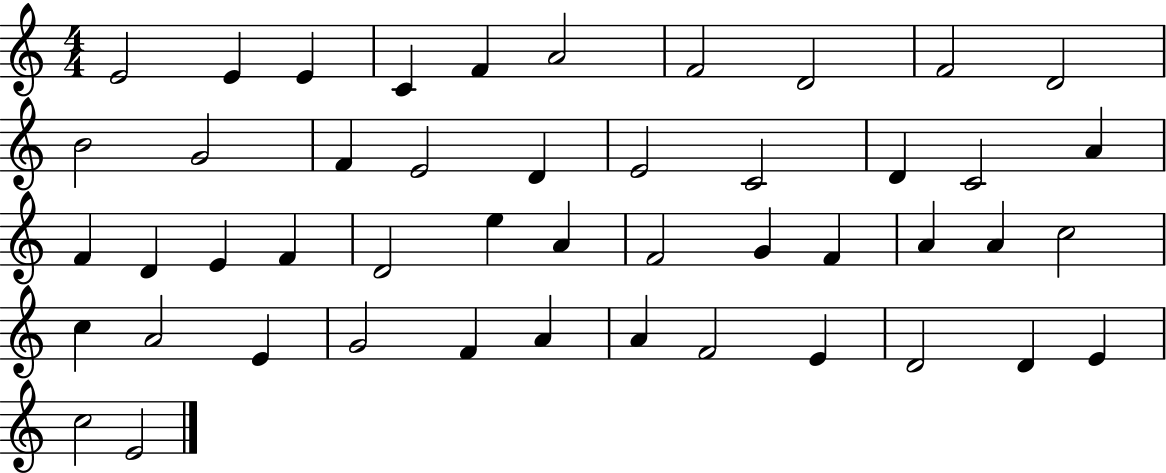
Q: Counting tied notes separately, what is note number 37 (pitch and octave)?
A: G4